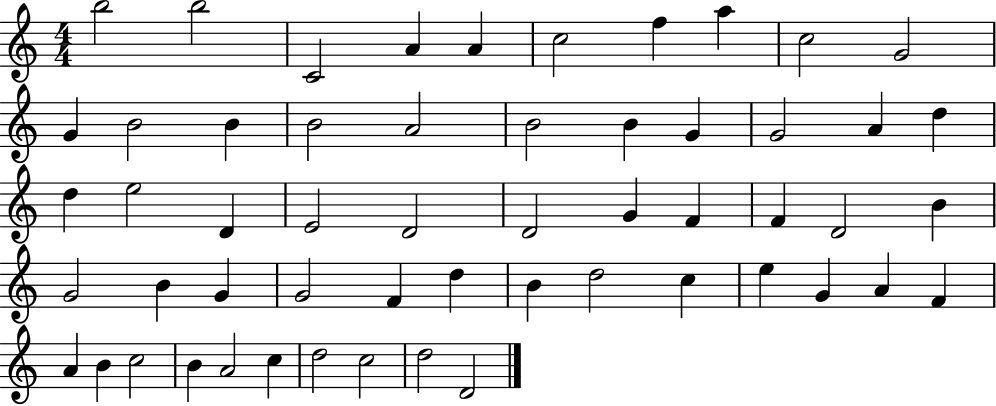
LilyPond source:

{
  \clef treble
  \numericTimeSignature
  \time 4/4
  \key c \major
  b''2 b''2 | c'2 a'4 a'4 | c''2 f''4 a''4 | c''2 g'2 | \break g'4 b'2 b'4 | b'2 a'2 | b'2 b'4 g'4 | g'2 a'4 d''4 | \break d''4 e''2 d'4 | e'2 d'2 | d'2 g'4 f'4 | f'4 d'2 b'4 | \break g'2 b'4 g'4 | g'2 f'4 d''4 | b'4 d''2 c''4 | e''4 g'4 a'4 f'4 | \break a'4 b'4 c''2 | b'4 a'2 c''4 | d''2 c''2 | d''2 d'2 | \break \bar "|."
}